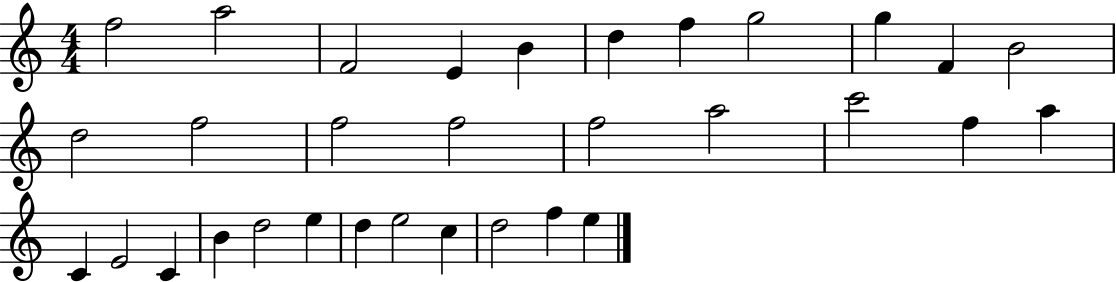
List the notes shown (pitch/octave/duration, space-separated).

F5/h A5/h F4/h E4/q B4/q D5/q F5/q G5/h G5/q F4/q B4/h D5/h F5/h F5/h F5/h F5/h A5/h C6/h F5/q A5/q C4/q E4/h C4/q B4/q D5/h E5/q D5/q E5/h C5/q D5/h F5/q E5/q